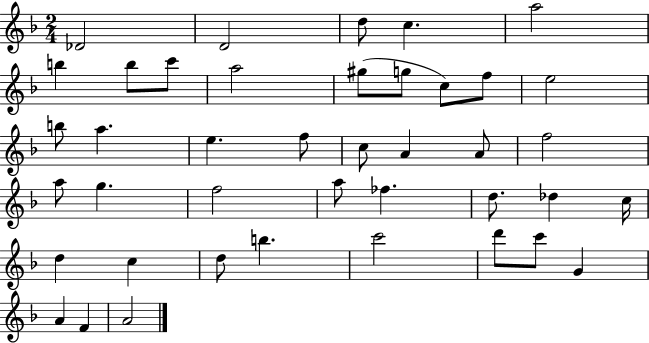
X:1
T:
M:2/4
L:1/8
K:F
_D4 | D4 | d c3 | a4 |
=b2 =b c' | a4 | (^g =g c) f | e4 |
=b a3 | e3 f | c A2 A | f4 |
a g3 | f4 | a _f3 | d3/2 _d2 c/2 |
d2 c2 | d =b3 | c'4 | d' c' G2 |
A2 F2 | A4 |]